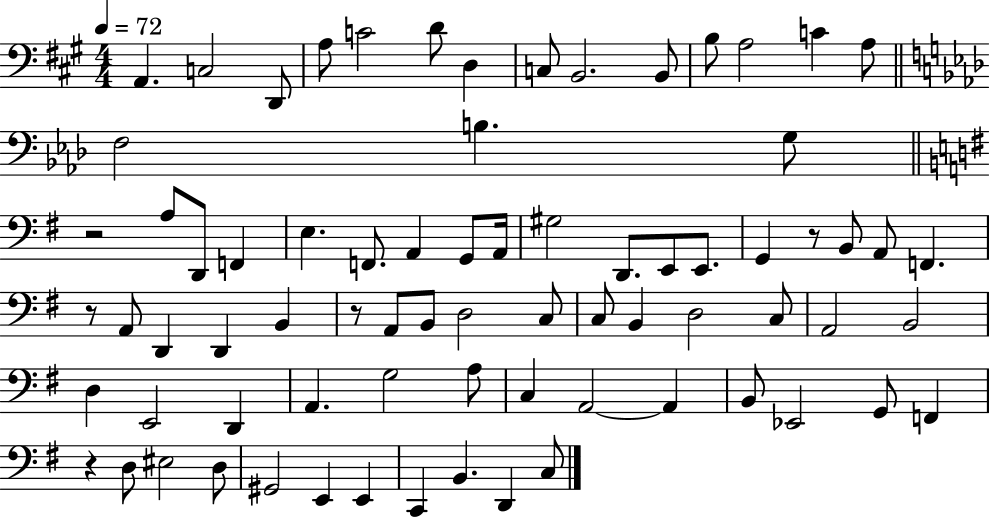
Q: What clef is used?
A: bass